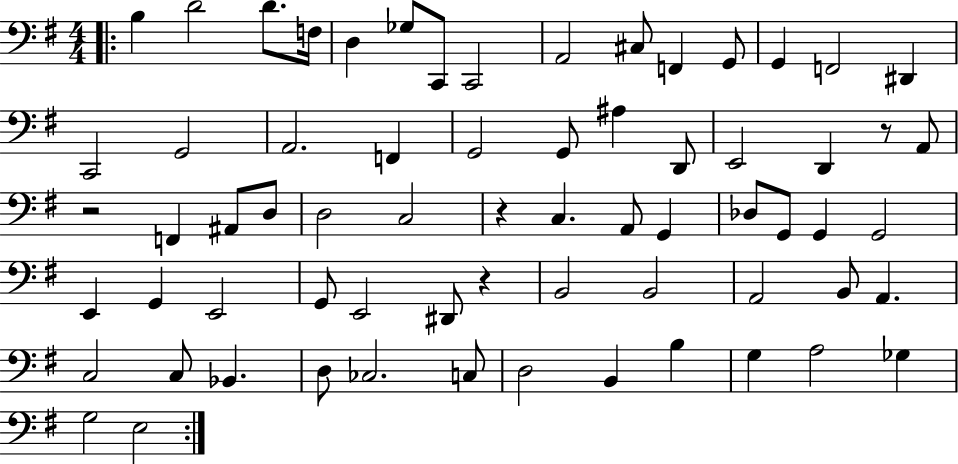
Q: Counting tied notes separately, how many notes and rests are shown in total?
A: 67